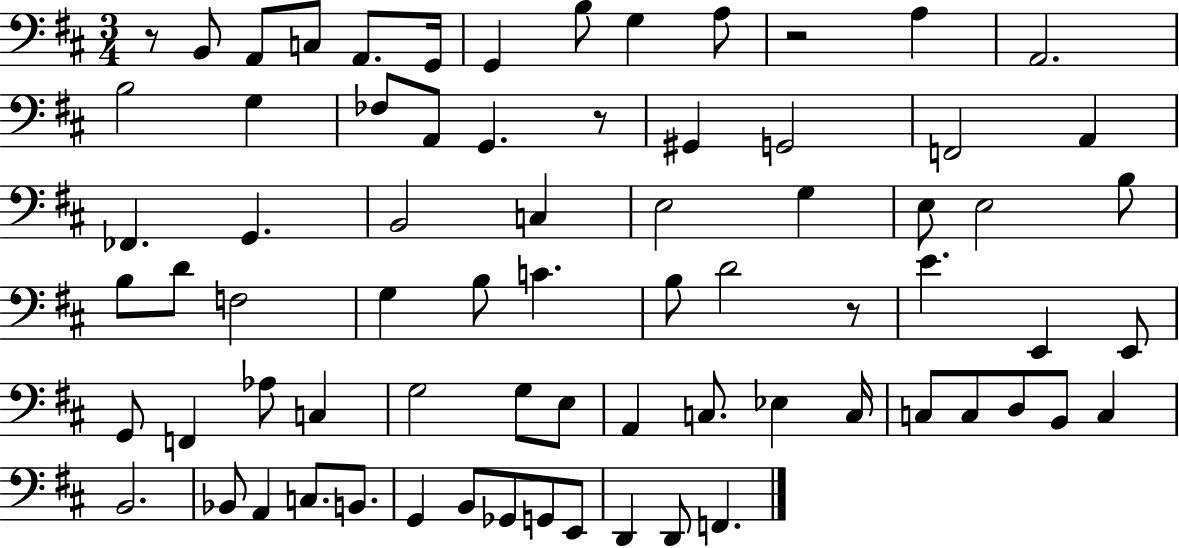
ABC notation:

X:1
T:
M:3/4
L:1/8
K:D clef=bass
z B,, A,, =C, A,,3/2 G,,/2 | G,,2 B, G,2 A, | z4 A,2 | A,,6 |
B,4 G,2 | _F, A,, G,,3 z | ^G,,2 =G,,4 | =F,,4 A,,2 |
_F,,3 G,,3 | B,,4 =C,2 | E,4 G,2 | E, E,4 B, |
B, D =F,4 | G,2 B, =C3 | B, D4 z | E3 E,,2 E,, |
G,, =F,,2 _A, =C,2 | G,4 G, E, | A,,2 =C,3/2 _E,2 =C,/2 | =C, =C, D, B,, =C,2 |
B,,6 | _B,, A,,2 =C,3/2 =B,,3/2 | G,,2 B,, _G,, =G,, E,, | D,,2 D,, =F,,3 |]